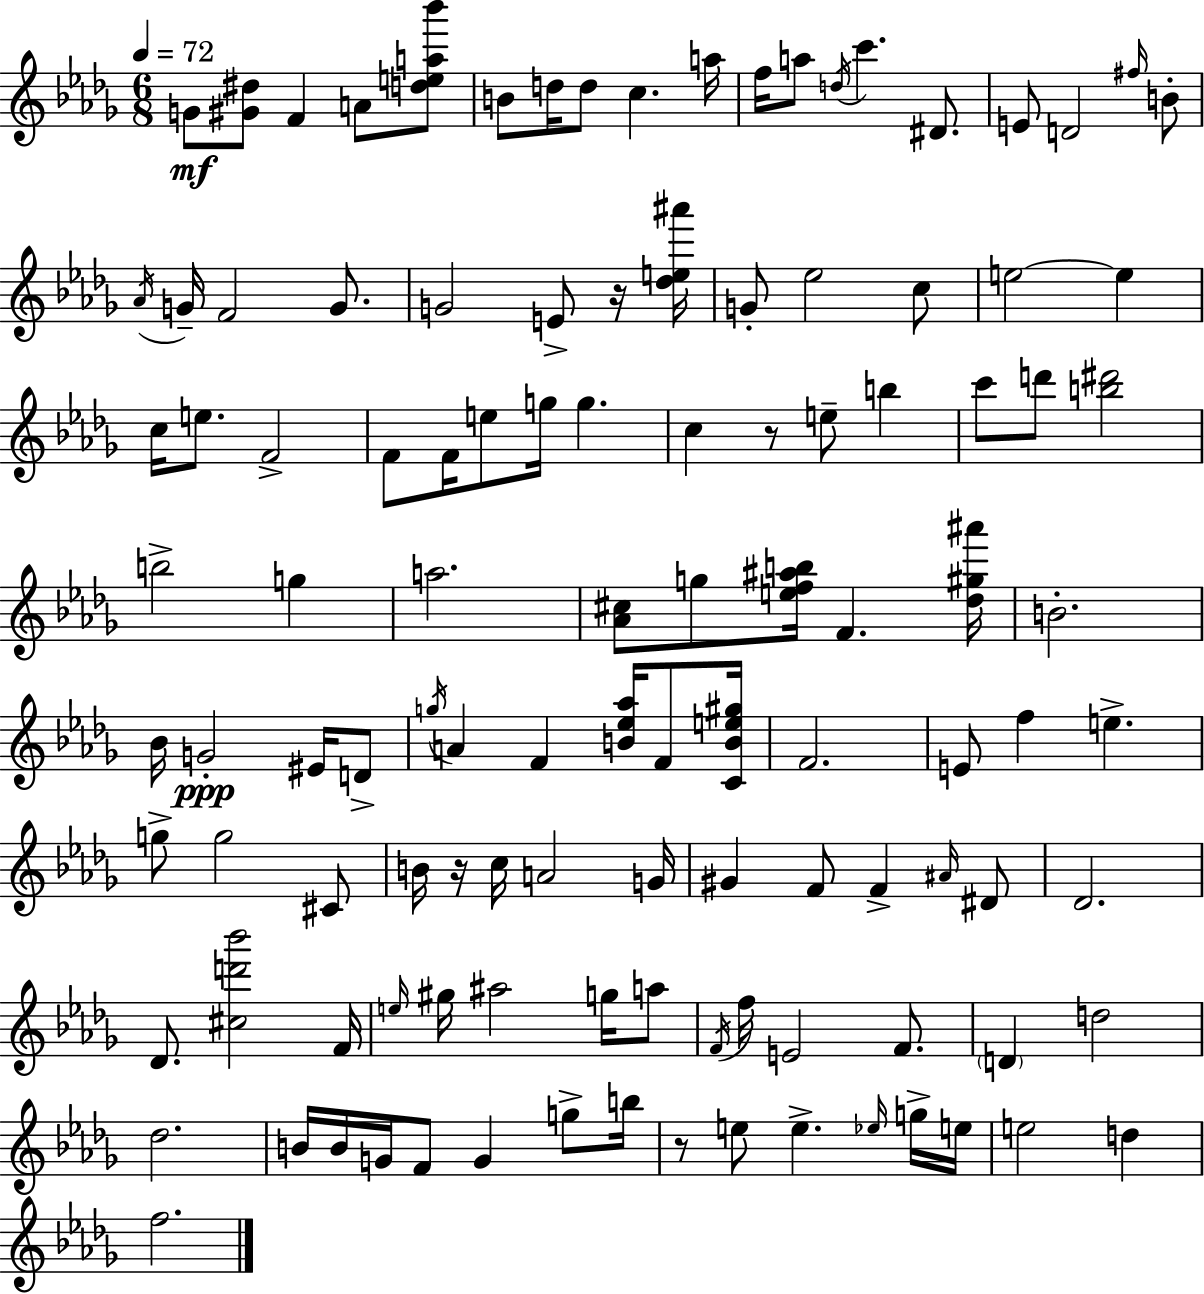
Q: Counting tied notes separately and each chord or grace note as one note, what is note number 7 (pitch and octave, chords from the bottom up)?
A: D5